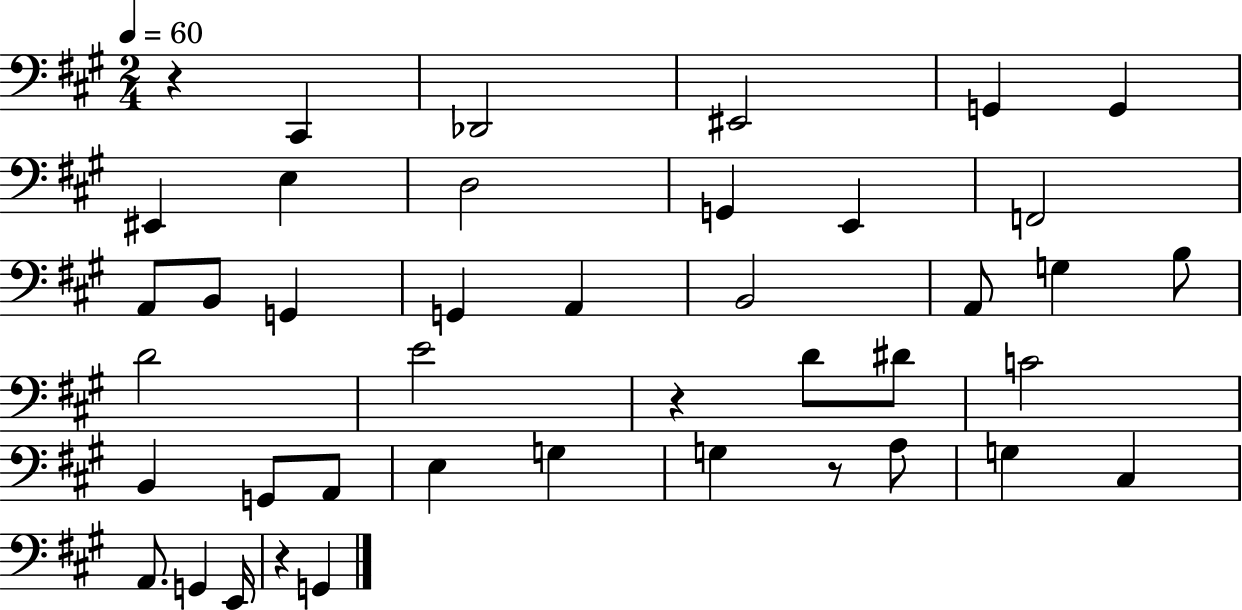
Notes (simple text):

R/q C#2/q Db2/h E#2/h G2/q G2/q E#2/q E3/q D3/h G2/q E2/q F2/h A2/e B2/e G2/q G2/q A2/q B2/h A2/e G3/q B3/e D4/h E4/h R/q D4/e D#4/e C4/h B2/q G2/e A2/e E3/q G3/q G3/q R/e A3/e G3/q C#3/q A2/e. G2/q E2/s R/q G2/q